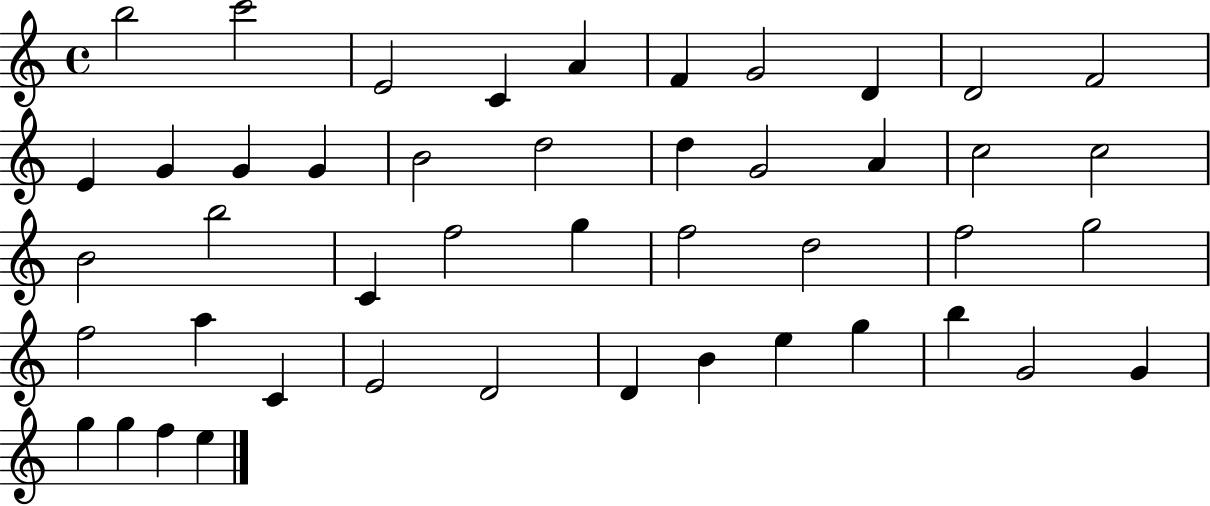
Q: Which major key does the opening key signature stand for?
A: C major